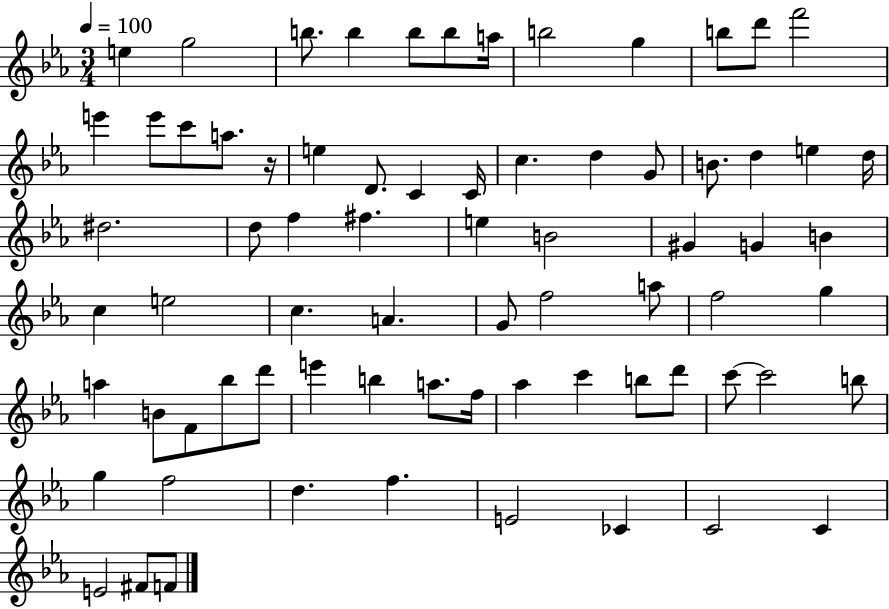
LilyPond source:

{
  \clef treble
  \numericTimeSignature
  \time 3/4
  \key ees \major
  \tempo 4 = 100
  e''4 g''2 | b''8. b''4 b''8 b''8 a''16 | b''2 g''4 | b''8 d'''8 f'''2 | \break e'''4 e'''8 c'''8 a''8. r16 | e''4 d'8. c'4 c'16 | c''4. d''4 g'8 | b'8. d''4 e''4 d''16 | \break dis''2. | d''8 f''4 fis''4. | e''4 b'2 | gis'4 g'4 b'4 | \break c''4 e''2 | c''4. a'4. | g'8 f''2 a''8 | f''2 g''4 | \break a''4 b'8 f'8 bes''8 d'''8 | e'''4 b''4 a''8. f''16 | aes''4 c'''4 b''8 d'''8 | c'''8~ c'''2 b''8 | \break g''4 f''2 | d''4. f''4. | e'2 ces'4 | c'2 c'4 | \break e'2 fis'8 f'8 | \bar "|."
}